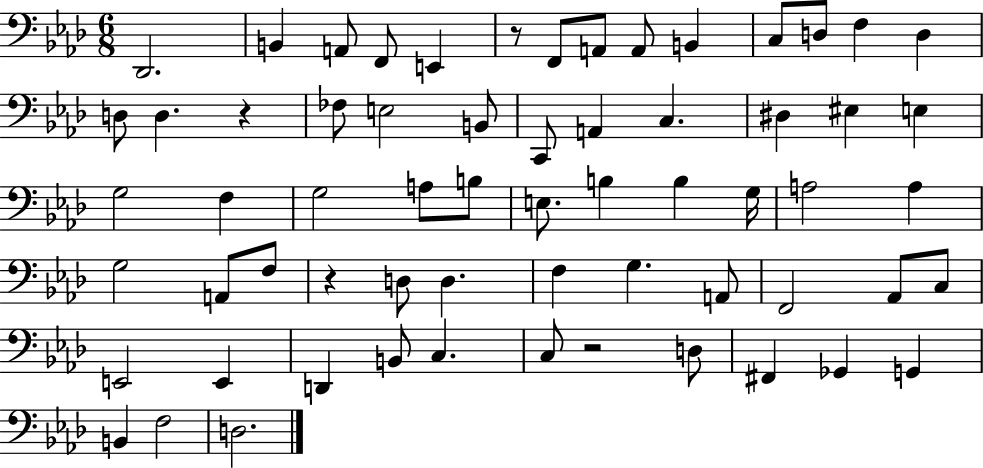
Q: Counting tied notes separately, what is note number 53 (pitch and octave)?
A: D3